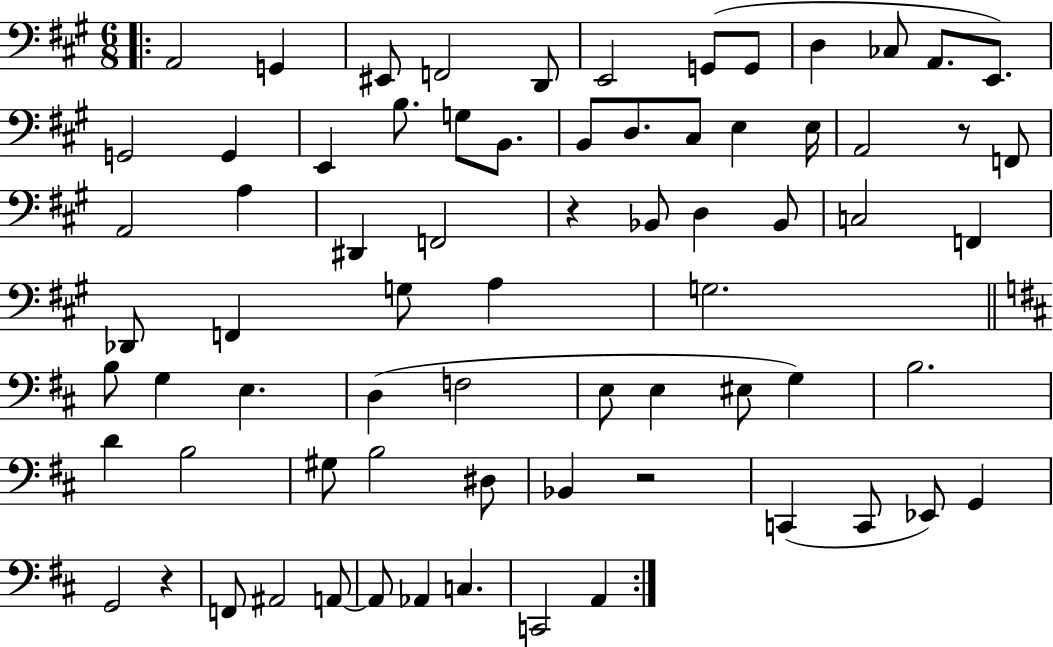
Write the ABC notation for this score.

X:1
T:
M:6/8
L:1/8
K:A clef=bass
|: A,,4 =G,,2 | ^E,, =F,,4 D,, | E,,4 (=G,, =G,, | D,2 _C, A,,3/2 E,,3/2) |
=G,,4 =G,,2 | E,,2 B,3/2 =G, B,,3/2 | B,, D,3/2 C, E,2 E,/2 | A,,4 z =F,, |
A,,4 A,2 | ^D,,2 =F,,4 | z2 _B,, D,2 _B,, | =C,4 =F,,2 |
_D,, =F,,2 =G, A,2 | =G,6 ||
K:Bm clef=bass
B, G,2 E,3 | (D,2 =F,4 | E, E,2 ^E, G,2) | B,6 |
D2 B,4 | ^G, B,4 ^D, | _B,,2 z4 | (=C,,2 =C,, _E,,) G,,2 |
G,,4 z2 | =F,, ^A,,4 =A,,- | A,, _A,,2 =C,3 | =C,,4 A,,2 :|